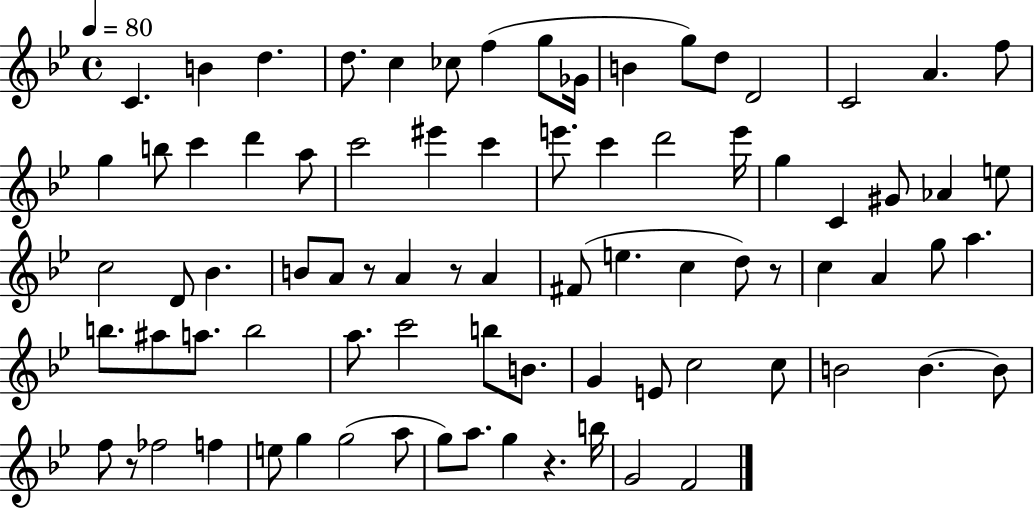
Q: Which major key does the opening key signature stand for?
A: Bb major